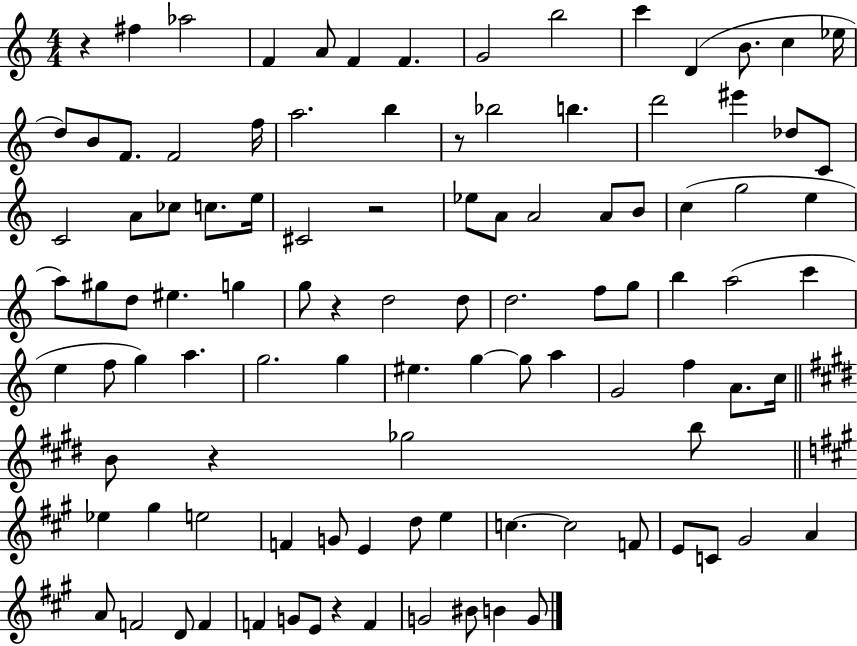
R/q F#5/q Ab5/h F4/q A4/e F4/q F4/q. G4/h B5/h C6/q D4/q B4/e. C5/q Eb5/s D5/e B4/e F4/e. F4/h F5/s A5/h. B5/q R/e Bb5/h B5/q. D6/h E#6/q Db5/e C4/e C4/h A4/e Cb5/e C5/e. E5/s C#4/h R/h Eb5/e A4/e A4/h A4/e B4/e C5/q G5/h E5/q A5/e G#5/e D5/e E#5/q. G5/q G5/e R/q D5/h D5/e D5/h. F5/e G5/e B5/q A5/h C6/q E5/q F5/e G5/q A5/q. G5/h. G5/q E#5/q. G5/q G5/e A5/q G4/h F5/q A4/e. C5/s B4/e R/q Gb5/h B5/e Eb5/q G#5/q E5/h F4/q G4/e E4/q D5/e E5/q C5/q. C5/h F4/e E4/e C4/e G#4/h A4/q A4/e F4/h D4/e F4/q F4/q G4/e E4/e R/q F4/q G4/h B#4/e B4/q G4/e